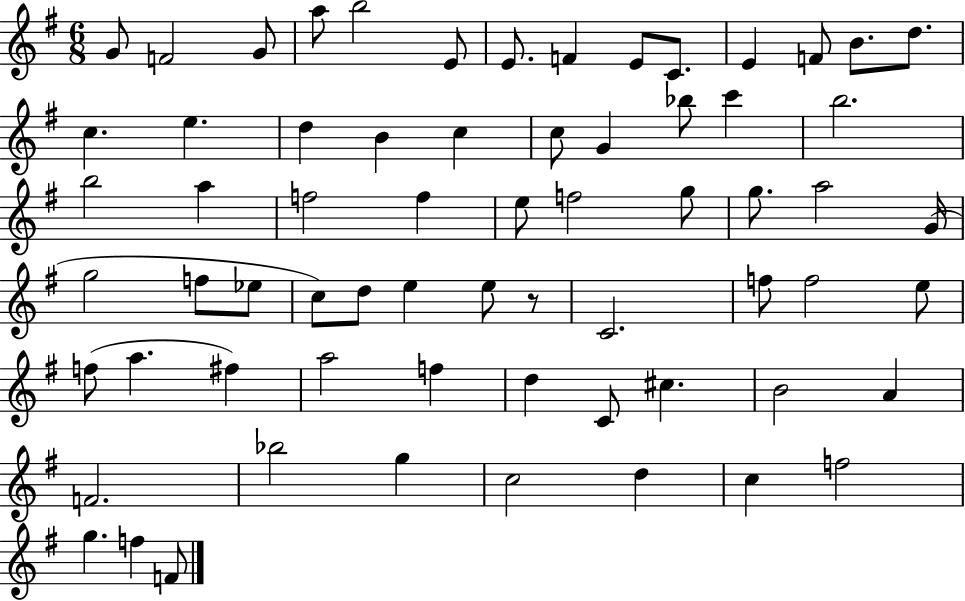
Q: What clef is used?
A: treble